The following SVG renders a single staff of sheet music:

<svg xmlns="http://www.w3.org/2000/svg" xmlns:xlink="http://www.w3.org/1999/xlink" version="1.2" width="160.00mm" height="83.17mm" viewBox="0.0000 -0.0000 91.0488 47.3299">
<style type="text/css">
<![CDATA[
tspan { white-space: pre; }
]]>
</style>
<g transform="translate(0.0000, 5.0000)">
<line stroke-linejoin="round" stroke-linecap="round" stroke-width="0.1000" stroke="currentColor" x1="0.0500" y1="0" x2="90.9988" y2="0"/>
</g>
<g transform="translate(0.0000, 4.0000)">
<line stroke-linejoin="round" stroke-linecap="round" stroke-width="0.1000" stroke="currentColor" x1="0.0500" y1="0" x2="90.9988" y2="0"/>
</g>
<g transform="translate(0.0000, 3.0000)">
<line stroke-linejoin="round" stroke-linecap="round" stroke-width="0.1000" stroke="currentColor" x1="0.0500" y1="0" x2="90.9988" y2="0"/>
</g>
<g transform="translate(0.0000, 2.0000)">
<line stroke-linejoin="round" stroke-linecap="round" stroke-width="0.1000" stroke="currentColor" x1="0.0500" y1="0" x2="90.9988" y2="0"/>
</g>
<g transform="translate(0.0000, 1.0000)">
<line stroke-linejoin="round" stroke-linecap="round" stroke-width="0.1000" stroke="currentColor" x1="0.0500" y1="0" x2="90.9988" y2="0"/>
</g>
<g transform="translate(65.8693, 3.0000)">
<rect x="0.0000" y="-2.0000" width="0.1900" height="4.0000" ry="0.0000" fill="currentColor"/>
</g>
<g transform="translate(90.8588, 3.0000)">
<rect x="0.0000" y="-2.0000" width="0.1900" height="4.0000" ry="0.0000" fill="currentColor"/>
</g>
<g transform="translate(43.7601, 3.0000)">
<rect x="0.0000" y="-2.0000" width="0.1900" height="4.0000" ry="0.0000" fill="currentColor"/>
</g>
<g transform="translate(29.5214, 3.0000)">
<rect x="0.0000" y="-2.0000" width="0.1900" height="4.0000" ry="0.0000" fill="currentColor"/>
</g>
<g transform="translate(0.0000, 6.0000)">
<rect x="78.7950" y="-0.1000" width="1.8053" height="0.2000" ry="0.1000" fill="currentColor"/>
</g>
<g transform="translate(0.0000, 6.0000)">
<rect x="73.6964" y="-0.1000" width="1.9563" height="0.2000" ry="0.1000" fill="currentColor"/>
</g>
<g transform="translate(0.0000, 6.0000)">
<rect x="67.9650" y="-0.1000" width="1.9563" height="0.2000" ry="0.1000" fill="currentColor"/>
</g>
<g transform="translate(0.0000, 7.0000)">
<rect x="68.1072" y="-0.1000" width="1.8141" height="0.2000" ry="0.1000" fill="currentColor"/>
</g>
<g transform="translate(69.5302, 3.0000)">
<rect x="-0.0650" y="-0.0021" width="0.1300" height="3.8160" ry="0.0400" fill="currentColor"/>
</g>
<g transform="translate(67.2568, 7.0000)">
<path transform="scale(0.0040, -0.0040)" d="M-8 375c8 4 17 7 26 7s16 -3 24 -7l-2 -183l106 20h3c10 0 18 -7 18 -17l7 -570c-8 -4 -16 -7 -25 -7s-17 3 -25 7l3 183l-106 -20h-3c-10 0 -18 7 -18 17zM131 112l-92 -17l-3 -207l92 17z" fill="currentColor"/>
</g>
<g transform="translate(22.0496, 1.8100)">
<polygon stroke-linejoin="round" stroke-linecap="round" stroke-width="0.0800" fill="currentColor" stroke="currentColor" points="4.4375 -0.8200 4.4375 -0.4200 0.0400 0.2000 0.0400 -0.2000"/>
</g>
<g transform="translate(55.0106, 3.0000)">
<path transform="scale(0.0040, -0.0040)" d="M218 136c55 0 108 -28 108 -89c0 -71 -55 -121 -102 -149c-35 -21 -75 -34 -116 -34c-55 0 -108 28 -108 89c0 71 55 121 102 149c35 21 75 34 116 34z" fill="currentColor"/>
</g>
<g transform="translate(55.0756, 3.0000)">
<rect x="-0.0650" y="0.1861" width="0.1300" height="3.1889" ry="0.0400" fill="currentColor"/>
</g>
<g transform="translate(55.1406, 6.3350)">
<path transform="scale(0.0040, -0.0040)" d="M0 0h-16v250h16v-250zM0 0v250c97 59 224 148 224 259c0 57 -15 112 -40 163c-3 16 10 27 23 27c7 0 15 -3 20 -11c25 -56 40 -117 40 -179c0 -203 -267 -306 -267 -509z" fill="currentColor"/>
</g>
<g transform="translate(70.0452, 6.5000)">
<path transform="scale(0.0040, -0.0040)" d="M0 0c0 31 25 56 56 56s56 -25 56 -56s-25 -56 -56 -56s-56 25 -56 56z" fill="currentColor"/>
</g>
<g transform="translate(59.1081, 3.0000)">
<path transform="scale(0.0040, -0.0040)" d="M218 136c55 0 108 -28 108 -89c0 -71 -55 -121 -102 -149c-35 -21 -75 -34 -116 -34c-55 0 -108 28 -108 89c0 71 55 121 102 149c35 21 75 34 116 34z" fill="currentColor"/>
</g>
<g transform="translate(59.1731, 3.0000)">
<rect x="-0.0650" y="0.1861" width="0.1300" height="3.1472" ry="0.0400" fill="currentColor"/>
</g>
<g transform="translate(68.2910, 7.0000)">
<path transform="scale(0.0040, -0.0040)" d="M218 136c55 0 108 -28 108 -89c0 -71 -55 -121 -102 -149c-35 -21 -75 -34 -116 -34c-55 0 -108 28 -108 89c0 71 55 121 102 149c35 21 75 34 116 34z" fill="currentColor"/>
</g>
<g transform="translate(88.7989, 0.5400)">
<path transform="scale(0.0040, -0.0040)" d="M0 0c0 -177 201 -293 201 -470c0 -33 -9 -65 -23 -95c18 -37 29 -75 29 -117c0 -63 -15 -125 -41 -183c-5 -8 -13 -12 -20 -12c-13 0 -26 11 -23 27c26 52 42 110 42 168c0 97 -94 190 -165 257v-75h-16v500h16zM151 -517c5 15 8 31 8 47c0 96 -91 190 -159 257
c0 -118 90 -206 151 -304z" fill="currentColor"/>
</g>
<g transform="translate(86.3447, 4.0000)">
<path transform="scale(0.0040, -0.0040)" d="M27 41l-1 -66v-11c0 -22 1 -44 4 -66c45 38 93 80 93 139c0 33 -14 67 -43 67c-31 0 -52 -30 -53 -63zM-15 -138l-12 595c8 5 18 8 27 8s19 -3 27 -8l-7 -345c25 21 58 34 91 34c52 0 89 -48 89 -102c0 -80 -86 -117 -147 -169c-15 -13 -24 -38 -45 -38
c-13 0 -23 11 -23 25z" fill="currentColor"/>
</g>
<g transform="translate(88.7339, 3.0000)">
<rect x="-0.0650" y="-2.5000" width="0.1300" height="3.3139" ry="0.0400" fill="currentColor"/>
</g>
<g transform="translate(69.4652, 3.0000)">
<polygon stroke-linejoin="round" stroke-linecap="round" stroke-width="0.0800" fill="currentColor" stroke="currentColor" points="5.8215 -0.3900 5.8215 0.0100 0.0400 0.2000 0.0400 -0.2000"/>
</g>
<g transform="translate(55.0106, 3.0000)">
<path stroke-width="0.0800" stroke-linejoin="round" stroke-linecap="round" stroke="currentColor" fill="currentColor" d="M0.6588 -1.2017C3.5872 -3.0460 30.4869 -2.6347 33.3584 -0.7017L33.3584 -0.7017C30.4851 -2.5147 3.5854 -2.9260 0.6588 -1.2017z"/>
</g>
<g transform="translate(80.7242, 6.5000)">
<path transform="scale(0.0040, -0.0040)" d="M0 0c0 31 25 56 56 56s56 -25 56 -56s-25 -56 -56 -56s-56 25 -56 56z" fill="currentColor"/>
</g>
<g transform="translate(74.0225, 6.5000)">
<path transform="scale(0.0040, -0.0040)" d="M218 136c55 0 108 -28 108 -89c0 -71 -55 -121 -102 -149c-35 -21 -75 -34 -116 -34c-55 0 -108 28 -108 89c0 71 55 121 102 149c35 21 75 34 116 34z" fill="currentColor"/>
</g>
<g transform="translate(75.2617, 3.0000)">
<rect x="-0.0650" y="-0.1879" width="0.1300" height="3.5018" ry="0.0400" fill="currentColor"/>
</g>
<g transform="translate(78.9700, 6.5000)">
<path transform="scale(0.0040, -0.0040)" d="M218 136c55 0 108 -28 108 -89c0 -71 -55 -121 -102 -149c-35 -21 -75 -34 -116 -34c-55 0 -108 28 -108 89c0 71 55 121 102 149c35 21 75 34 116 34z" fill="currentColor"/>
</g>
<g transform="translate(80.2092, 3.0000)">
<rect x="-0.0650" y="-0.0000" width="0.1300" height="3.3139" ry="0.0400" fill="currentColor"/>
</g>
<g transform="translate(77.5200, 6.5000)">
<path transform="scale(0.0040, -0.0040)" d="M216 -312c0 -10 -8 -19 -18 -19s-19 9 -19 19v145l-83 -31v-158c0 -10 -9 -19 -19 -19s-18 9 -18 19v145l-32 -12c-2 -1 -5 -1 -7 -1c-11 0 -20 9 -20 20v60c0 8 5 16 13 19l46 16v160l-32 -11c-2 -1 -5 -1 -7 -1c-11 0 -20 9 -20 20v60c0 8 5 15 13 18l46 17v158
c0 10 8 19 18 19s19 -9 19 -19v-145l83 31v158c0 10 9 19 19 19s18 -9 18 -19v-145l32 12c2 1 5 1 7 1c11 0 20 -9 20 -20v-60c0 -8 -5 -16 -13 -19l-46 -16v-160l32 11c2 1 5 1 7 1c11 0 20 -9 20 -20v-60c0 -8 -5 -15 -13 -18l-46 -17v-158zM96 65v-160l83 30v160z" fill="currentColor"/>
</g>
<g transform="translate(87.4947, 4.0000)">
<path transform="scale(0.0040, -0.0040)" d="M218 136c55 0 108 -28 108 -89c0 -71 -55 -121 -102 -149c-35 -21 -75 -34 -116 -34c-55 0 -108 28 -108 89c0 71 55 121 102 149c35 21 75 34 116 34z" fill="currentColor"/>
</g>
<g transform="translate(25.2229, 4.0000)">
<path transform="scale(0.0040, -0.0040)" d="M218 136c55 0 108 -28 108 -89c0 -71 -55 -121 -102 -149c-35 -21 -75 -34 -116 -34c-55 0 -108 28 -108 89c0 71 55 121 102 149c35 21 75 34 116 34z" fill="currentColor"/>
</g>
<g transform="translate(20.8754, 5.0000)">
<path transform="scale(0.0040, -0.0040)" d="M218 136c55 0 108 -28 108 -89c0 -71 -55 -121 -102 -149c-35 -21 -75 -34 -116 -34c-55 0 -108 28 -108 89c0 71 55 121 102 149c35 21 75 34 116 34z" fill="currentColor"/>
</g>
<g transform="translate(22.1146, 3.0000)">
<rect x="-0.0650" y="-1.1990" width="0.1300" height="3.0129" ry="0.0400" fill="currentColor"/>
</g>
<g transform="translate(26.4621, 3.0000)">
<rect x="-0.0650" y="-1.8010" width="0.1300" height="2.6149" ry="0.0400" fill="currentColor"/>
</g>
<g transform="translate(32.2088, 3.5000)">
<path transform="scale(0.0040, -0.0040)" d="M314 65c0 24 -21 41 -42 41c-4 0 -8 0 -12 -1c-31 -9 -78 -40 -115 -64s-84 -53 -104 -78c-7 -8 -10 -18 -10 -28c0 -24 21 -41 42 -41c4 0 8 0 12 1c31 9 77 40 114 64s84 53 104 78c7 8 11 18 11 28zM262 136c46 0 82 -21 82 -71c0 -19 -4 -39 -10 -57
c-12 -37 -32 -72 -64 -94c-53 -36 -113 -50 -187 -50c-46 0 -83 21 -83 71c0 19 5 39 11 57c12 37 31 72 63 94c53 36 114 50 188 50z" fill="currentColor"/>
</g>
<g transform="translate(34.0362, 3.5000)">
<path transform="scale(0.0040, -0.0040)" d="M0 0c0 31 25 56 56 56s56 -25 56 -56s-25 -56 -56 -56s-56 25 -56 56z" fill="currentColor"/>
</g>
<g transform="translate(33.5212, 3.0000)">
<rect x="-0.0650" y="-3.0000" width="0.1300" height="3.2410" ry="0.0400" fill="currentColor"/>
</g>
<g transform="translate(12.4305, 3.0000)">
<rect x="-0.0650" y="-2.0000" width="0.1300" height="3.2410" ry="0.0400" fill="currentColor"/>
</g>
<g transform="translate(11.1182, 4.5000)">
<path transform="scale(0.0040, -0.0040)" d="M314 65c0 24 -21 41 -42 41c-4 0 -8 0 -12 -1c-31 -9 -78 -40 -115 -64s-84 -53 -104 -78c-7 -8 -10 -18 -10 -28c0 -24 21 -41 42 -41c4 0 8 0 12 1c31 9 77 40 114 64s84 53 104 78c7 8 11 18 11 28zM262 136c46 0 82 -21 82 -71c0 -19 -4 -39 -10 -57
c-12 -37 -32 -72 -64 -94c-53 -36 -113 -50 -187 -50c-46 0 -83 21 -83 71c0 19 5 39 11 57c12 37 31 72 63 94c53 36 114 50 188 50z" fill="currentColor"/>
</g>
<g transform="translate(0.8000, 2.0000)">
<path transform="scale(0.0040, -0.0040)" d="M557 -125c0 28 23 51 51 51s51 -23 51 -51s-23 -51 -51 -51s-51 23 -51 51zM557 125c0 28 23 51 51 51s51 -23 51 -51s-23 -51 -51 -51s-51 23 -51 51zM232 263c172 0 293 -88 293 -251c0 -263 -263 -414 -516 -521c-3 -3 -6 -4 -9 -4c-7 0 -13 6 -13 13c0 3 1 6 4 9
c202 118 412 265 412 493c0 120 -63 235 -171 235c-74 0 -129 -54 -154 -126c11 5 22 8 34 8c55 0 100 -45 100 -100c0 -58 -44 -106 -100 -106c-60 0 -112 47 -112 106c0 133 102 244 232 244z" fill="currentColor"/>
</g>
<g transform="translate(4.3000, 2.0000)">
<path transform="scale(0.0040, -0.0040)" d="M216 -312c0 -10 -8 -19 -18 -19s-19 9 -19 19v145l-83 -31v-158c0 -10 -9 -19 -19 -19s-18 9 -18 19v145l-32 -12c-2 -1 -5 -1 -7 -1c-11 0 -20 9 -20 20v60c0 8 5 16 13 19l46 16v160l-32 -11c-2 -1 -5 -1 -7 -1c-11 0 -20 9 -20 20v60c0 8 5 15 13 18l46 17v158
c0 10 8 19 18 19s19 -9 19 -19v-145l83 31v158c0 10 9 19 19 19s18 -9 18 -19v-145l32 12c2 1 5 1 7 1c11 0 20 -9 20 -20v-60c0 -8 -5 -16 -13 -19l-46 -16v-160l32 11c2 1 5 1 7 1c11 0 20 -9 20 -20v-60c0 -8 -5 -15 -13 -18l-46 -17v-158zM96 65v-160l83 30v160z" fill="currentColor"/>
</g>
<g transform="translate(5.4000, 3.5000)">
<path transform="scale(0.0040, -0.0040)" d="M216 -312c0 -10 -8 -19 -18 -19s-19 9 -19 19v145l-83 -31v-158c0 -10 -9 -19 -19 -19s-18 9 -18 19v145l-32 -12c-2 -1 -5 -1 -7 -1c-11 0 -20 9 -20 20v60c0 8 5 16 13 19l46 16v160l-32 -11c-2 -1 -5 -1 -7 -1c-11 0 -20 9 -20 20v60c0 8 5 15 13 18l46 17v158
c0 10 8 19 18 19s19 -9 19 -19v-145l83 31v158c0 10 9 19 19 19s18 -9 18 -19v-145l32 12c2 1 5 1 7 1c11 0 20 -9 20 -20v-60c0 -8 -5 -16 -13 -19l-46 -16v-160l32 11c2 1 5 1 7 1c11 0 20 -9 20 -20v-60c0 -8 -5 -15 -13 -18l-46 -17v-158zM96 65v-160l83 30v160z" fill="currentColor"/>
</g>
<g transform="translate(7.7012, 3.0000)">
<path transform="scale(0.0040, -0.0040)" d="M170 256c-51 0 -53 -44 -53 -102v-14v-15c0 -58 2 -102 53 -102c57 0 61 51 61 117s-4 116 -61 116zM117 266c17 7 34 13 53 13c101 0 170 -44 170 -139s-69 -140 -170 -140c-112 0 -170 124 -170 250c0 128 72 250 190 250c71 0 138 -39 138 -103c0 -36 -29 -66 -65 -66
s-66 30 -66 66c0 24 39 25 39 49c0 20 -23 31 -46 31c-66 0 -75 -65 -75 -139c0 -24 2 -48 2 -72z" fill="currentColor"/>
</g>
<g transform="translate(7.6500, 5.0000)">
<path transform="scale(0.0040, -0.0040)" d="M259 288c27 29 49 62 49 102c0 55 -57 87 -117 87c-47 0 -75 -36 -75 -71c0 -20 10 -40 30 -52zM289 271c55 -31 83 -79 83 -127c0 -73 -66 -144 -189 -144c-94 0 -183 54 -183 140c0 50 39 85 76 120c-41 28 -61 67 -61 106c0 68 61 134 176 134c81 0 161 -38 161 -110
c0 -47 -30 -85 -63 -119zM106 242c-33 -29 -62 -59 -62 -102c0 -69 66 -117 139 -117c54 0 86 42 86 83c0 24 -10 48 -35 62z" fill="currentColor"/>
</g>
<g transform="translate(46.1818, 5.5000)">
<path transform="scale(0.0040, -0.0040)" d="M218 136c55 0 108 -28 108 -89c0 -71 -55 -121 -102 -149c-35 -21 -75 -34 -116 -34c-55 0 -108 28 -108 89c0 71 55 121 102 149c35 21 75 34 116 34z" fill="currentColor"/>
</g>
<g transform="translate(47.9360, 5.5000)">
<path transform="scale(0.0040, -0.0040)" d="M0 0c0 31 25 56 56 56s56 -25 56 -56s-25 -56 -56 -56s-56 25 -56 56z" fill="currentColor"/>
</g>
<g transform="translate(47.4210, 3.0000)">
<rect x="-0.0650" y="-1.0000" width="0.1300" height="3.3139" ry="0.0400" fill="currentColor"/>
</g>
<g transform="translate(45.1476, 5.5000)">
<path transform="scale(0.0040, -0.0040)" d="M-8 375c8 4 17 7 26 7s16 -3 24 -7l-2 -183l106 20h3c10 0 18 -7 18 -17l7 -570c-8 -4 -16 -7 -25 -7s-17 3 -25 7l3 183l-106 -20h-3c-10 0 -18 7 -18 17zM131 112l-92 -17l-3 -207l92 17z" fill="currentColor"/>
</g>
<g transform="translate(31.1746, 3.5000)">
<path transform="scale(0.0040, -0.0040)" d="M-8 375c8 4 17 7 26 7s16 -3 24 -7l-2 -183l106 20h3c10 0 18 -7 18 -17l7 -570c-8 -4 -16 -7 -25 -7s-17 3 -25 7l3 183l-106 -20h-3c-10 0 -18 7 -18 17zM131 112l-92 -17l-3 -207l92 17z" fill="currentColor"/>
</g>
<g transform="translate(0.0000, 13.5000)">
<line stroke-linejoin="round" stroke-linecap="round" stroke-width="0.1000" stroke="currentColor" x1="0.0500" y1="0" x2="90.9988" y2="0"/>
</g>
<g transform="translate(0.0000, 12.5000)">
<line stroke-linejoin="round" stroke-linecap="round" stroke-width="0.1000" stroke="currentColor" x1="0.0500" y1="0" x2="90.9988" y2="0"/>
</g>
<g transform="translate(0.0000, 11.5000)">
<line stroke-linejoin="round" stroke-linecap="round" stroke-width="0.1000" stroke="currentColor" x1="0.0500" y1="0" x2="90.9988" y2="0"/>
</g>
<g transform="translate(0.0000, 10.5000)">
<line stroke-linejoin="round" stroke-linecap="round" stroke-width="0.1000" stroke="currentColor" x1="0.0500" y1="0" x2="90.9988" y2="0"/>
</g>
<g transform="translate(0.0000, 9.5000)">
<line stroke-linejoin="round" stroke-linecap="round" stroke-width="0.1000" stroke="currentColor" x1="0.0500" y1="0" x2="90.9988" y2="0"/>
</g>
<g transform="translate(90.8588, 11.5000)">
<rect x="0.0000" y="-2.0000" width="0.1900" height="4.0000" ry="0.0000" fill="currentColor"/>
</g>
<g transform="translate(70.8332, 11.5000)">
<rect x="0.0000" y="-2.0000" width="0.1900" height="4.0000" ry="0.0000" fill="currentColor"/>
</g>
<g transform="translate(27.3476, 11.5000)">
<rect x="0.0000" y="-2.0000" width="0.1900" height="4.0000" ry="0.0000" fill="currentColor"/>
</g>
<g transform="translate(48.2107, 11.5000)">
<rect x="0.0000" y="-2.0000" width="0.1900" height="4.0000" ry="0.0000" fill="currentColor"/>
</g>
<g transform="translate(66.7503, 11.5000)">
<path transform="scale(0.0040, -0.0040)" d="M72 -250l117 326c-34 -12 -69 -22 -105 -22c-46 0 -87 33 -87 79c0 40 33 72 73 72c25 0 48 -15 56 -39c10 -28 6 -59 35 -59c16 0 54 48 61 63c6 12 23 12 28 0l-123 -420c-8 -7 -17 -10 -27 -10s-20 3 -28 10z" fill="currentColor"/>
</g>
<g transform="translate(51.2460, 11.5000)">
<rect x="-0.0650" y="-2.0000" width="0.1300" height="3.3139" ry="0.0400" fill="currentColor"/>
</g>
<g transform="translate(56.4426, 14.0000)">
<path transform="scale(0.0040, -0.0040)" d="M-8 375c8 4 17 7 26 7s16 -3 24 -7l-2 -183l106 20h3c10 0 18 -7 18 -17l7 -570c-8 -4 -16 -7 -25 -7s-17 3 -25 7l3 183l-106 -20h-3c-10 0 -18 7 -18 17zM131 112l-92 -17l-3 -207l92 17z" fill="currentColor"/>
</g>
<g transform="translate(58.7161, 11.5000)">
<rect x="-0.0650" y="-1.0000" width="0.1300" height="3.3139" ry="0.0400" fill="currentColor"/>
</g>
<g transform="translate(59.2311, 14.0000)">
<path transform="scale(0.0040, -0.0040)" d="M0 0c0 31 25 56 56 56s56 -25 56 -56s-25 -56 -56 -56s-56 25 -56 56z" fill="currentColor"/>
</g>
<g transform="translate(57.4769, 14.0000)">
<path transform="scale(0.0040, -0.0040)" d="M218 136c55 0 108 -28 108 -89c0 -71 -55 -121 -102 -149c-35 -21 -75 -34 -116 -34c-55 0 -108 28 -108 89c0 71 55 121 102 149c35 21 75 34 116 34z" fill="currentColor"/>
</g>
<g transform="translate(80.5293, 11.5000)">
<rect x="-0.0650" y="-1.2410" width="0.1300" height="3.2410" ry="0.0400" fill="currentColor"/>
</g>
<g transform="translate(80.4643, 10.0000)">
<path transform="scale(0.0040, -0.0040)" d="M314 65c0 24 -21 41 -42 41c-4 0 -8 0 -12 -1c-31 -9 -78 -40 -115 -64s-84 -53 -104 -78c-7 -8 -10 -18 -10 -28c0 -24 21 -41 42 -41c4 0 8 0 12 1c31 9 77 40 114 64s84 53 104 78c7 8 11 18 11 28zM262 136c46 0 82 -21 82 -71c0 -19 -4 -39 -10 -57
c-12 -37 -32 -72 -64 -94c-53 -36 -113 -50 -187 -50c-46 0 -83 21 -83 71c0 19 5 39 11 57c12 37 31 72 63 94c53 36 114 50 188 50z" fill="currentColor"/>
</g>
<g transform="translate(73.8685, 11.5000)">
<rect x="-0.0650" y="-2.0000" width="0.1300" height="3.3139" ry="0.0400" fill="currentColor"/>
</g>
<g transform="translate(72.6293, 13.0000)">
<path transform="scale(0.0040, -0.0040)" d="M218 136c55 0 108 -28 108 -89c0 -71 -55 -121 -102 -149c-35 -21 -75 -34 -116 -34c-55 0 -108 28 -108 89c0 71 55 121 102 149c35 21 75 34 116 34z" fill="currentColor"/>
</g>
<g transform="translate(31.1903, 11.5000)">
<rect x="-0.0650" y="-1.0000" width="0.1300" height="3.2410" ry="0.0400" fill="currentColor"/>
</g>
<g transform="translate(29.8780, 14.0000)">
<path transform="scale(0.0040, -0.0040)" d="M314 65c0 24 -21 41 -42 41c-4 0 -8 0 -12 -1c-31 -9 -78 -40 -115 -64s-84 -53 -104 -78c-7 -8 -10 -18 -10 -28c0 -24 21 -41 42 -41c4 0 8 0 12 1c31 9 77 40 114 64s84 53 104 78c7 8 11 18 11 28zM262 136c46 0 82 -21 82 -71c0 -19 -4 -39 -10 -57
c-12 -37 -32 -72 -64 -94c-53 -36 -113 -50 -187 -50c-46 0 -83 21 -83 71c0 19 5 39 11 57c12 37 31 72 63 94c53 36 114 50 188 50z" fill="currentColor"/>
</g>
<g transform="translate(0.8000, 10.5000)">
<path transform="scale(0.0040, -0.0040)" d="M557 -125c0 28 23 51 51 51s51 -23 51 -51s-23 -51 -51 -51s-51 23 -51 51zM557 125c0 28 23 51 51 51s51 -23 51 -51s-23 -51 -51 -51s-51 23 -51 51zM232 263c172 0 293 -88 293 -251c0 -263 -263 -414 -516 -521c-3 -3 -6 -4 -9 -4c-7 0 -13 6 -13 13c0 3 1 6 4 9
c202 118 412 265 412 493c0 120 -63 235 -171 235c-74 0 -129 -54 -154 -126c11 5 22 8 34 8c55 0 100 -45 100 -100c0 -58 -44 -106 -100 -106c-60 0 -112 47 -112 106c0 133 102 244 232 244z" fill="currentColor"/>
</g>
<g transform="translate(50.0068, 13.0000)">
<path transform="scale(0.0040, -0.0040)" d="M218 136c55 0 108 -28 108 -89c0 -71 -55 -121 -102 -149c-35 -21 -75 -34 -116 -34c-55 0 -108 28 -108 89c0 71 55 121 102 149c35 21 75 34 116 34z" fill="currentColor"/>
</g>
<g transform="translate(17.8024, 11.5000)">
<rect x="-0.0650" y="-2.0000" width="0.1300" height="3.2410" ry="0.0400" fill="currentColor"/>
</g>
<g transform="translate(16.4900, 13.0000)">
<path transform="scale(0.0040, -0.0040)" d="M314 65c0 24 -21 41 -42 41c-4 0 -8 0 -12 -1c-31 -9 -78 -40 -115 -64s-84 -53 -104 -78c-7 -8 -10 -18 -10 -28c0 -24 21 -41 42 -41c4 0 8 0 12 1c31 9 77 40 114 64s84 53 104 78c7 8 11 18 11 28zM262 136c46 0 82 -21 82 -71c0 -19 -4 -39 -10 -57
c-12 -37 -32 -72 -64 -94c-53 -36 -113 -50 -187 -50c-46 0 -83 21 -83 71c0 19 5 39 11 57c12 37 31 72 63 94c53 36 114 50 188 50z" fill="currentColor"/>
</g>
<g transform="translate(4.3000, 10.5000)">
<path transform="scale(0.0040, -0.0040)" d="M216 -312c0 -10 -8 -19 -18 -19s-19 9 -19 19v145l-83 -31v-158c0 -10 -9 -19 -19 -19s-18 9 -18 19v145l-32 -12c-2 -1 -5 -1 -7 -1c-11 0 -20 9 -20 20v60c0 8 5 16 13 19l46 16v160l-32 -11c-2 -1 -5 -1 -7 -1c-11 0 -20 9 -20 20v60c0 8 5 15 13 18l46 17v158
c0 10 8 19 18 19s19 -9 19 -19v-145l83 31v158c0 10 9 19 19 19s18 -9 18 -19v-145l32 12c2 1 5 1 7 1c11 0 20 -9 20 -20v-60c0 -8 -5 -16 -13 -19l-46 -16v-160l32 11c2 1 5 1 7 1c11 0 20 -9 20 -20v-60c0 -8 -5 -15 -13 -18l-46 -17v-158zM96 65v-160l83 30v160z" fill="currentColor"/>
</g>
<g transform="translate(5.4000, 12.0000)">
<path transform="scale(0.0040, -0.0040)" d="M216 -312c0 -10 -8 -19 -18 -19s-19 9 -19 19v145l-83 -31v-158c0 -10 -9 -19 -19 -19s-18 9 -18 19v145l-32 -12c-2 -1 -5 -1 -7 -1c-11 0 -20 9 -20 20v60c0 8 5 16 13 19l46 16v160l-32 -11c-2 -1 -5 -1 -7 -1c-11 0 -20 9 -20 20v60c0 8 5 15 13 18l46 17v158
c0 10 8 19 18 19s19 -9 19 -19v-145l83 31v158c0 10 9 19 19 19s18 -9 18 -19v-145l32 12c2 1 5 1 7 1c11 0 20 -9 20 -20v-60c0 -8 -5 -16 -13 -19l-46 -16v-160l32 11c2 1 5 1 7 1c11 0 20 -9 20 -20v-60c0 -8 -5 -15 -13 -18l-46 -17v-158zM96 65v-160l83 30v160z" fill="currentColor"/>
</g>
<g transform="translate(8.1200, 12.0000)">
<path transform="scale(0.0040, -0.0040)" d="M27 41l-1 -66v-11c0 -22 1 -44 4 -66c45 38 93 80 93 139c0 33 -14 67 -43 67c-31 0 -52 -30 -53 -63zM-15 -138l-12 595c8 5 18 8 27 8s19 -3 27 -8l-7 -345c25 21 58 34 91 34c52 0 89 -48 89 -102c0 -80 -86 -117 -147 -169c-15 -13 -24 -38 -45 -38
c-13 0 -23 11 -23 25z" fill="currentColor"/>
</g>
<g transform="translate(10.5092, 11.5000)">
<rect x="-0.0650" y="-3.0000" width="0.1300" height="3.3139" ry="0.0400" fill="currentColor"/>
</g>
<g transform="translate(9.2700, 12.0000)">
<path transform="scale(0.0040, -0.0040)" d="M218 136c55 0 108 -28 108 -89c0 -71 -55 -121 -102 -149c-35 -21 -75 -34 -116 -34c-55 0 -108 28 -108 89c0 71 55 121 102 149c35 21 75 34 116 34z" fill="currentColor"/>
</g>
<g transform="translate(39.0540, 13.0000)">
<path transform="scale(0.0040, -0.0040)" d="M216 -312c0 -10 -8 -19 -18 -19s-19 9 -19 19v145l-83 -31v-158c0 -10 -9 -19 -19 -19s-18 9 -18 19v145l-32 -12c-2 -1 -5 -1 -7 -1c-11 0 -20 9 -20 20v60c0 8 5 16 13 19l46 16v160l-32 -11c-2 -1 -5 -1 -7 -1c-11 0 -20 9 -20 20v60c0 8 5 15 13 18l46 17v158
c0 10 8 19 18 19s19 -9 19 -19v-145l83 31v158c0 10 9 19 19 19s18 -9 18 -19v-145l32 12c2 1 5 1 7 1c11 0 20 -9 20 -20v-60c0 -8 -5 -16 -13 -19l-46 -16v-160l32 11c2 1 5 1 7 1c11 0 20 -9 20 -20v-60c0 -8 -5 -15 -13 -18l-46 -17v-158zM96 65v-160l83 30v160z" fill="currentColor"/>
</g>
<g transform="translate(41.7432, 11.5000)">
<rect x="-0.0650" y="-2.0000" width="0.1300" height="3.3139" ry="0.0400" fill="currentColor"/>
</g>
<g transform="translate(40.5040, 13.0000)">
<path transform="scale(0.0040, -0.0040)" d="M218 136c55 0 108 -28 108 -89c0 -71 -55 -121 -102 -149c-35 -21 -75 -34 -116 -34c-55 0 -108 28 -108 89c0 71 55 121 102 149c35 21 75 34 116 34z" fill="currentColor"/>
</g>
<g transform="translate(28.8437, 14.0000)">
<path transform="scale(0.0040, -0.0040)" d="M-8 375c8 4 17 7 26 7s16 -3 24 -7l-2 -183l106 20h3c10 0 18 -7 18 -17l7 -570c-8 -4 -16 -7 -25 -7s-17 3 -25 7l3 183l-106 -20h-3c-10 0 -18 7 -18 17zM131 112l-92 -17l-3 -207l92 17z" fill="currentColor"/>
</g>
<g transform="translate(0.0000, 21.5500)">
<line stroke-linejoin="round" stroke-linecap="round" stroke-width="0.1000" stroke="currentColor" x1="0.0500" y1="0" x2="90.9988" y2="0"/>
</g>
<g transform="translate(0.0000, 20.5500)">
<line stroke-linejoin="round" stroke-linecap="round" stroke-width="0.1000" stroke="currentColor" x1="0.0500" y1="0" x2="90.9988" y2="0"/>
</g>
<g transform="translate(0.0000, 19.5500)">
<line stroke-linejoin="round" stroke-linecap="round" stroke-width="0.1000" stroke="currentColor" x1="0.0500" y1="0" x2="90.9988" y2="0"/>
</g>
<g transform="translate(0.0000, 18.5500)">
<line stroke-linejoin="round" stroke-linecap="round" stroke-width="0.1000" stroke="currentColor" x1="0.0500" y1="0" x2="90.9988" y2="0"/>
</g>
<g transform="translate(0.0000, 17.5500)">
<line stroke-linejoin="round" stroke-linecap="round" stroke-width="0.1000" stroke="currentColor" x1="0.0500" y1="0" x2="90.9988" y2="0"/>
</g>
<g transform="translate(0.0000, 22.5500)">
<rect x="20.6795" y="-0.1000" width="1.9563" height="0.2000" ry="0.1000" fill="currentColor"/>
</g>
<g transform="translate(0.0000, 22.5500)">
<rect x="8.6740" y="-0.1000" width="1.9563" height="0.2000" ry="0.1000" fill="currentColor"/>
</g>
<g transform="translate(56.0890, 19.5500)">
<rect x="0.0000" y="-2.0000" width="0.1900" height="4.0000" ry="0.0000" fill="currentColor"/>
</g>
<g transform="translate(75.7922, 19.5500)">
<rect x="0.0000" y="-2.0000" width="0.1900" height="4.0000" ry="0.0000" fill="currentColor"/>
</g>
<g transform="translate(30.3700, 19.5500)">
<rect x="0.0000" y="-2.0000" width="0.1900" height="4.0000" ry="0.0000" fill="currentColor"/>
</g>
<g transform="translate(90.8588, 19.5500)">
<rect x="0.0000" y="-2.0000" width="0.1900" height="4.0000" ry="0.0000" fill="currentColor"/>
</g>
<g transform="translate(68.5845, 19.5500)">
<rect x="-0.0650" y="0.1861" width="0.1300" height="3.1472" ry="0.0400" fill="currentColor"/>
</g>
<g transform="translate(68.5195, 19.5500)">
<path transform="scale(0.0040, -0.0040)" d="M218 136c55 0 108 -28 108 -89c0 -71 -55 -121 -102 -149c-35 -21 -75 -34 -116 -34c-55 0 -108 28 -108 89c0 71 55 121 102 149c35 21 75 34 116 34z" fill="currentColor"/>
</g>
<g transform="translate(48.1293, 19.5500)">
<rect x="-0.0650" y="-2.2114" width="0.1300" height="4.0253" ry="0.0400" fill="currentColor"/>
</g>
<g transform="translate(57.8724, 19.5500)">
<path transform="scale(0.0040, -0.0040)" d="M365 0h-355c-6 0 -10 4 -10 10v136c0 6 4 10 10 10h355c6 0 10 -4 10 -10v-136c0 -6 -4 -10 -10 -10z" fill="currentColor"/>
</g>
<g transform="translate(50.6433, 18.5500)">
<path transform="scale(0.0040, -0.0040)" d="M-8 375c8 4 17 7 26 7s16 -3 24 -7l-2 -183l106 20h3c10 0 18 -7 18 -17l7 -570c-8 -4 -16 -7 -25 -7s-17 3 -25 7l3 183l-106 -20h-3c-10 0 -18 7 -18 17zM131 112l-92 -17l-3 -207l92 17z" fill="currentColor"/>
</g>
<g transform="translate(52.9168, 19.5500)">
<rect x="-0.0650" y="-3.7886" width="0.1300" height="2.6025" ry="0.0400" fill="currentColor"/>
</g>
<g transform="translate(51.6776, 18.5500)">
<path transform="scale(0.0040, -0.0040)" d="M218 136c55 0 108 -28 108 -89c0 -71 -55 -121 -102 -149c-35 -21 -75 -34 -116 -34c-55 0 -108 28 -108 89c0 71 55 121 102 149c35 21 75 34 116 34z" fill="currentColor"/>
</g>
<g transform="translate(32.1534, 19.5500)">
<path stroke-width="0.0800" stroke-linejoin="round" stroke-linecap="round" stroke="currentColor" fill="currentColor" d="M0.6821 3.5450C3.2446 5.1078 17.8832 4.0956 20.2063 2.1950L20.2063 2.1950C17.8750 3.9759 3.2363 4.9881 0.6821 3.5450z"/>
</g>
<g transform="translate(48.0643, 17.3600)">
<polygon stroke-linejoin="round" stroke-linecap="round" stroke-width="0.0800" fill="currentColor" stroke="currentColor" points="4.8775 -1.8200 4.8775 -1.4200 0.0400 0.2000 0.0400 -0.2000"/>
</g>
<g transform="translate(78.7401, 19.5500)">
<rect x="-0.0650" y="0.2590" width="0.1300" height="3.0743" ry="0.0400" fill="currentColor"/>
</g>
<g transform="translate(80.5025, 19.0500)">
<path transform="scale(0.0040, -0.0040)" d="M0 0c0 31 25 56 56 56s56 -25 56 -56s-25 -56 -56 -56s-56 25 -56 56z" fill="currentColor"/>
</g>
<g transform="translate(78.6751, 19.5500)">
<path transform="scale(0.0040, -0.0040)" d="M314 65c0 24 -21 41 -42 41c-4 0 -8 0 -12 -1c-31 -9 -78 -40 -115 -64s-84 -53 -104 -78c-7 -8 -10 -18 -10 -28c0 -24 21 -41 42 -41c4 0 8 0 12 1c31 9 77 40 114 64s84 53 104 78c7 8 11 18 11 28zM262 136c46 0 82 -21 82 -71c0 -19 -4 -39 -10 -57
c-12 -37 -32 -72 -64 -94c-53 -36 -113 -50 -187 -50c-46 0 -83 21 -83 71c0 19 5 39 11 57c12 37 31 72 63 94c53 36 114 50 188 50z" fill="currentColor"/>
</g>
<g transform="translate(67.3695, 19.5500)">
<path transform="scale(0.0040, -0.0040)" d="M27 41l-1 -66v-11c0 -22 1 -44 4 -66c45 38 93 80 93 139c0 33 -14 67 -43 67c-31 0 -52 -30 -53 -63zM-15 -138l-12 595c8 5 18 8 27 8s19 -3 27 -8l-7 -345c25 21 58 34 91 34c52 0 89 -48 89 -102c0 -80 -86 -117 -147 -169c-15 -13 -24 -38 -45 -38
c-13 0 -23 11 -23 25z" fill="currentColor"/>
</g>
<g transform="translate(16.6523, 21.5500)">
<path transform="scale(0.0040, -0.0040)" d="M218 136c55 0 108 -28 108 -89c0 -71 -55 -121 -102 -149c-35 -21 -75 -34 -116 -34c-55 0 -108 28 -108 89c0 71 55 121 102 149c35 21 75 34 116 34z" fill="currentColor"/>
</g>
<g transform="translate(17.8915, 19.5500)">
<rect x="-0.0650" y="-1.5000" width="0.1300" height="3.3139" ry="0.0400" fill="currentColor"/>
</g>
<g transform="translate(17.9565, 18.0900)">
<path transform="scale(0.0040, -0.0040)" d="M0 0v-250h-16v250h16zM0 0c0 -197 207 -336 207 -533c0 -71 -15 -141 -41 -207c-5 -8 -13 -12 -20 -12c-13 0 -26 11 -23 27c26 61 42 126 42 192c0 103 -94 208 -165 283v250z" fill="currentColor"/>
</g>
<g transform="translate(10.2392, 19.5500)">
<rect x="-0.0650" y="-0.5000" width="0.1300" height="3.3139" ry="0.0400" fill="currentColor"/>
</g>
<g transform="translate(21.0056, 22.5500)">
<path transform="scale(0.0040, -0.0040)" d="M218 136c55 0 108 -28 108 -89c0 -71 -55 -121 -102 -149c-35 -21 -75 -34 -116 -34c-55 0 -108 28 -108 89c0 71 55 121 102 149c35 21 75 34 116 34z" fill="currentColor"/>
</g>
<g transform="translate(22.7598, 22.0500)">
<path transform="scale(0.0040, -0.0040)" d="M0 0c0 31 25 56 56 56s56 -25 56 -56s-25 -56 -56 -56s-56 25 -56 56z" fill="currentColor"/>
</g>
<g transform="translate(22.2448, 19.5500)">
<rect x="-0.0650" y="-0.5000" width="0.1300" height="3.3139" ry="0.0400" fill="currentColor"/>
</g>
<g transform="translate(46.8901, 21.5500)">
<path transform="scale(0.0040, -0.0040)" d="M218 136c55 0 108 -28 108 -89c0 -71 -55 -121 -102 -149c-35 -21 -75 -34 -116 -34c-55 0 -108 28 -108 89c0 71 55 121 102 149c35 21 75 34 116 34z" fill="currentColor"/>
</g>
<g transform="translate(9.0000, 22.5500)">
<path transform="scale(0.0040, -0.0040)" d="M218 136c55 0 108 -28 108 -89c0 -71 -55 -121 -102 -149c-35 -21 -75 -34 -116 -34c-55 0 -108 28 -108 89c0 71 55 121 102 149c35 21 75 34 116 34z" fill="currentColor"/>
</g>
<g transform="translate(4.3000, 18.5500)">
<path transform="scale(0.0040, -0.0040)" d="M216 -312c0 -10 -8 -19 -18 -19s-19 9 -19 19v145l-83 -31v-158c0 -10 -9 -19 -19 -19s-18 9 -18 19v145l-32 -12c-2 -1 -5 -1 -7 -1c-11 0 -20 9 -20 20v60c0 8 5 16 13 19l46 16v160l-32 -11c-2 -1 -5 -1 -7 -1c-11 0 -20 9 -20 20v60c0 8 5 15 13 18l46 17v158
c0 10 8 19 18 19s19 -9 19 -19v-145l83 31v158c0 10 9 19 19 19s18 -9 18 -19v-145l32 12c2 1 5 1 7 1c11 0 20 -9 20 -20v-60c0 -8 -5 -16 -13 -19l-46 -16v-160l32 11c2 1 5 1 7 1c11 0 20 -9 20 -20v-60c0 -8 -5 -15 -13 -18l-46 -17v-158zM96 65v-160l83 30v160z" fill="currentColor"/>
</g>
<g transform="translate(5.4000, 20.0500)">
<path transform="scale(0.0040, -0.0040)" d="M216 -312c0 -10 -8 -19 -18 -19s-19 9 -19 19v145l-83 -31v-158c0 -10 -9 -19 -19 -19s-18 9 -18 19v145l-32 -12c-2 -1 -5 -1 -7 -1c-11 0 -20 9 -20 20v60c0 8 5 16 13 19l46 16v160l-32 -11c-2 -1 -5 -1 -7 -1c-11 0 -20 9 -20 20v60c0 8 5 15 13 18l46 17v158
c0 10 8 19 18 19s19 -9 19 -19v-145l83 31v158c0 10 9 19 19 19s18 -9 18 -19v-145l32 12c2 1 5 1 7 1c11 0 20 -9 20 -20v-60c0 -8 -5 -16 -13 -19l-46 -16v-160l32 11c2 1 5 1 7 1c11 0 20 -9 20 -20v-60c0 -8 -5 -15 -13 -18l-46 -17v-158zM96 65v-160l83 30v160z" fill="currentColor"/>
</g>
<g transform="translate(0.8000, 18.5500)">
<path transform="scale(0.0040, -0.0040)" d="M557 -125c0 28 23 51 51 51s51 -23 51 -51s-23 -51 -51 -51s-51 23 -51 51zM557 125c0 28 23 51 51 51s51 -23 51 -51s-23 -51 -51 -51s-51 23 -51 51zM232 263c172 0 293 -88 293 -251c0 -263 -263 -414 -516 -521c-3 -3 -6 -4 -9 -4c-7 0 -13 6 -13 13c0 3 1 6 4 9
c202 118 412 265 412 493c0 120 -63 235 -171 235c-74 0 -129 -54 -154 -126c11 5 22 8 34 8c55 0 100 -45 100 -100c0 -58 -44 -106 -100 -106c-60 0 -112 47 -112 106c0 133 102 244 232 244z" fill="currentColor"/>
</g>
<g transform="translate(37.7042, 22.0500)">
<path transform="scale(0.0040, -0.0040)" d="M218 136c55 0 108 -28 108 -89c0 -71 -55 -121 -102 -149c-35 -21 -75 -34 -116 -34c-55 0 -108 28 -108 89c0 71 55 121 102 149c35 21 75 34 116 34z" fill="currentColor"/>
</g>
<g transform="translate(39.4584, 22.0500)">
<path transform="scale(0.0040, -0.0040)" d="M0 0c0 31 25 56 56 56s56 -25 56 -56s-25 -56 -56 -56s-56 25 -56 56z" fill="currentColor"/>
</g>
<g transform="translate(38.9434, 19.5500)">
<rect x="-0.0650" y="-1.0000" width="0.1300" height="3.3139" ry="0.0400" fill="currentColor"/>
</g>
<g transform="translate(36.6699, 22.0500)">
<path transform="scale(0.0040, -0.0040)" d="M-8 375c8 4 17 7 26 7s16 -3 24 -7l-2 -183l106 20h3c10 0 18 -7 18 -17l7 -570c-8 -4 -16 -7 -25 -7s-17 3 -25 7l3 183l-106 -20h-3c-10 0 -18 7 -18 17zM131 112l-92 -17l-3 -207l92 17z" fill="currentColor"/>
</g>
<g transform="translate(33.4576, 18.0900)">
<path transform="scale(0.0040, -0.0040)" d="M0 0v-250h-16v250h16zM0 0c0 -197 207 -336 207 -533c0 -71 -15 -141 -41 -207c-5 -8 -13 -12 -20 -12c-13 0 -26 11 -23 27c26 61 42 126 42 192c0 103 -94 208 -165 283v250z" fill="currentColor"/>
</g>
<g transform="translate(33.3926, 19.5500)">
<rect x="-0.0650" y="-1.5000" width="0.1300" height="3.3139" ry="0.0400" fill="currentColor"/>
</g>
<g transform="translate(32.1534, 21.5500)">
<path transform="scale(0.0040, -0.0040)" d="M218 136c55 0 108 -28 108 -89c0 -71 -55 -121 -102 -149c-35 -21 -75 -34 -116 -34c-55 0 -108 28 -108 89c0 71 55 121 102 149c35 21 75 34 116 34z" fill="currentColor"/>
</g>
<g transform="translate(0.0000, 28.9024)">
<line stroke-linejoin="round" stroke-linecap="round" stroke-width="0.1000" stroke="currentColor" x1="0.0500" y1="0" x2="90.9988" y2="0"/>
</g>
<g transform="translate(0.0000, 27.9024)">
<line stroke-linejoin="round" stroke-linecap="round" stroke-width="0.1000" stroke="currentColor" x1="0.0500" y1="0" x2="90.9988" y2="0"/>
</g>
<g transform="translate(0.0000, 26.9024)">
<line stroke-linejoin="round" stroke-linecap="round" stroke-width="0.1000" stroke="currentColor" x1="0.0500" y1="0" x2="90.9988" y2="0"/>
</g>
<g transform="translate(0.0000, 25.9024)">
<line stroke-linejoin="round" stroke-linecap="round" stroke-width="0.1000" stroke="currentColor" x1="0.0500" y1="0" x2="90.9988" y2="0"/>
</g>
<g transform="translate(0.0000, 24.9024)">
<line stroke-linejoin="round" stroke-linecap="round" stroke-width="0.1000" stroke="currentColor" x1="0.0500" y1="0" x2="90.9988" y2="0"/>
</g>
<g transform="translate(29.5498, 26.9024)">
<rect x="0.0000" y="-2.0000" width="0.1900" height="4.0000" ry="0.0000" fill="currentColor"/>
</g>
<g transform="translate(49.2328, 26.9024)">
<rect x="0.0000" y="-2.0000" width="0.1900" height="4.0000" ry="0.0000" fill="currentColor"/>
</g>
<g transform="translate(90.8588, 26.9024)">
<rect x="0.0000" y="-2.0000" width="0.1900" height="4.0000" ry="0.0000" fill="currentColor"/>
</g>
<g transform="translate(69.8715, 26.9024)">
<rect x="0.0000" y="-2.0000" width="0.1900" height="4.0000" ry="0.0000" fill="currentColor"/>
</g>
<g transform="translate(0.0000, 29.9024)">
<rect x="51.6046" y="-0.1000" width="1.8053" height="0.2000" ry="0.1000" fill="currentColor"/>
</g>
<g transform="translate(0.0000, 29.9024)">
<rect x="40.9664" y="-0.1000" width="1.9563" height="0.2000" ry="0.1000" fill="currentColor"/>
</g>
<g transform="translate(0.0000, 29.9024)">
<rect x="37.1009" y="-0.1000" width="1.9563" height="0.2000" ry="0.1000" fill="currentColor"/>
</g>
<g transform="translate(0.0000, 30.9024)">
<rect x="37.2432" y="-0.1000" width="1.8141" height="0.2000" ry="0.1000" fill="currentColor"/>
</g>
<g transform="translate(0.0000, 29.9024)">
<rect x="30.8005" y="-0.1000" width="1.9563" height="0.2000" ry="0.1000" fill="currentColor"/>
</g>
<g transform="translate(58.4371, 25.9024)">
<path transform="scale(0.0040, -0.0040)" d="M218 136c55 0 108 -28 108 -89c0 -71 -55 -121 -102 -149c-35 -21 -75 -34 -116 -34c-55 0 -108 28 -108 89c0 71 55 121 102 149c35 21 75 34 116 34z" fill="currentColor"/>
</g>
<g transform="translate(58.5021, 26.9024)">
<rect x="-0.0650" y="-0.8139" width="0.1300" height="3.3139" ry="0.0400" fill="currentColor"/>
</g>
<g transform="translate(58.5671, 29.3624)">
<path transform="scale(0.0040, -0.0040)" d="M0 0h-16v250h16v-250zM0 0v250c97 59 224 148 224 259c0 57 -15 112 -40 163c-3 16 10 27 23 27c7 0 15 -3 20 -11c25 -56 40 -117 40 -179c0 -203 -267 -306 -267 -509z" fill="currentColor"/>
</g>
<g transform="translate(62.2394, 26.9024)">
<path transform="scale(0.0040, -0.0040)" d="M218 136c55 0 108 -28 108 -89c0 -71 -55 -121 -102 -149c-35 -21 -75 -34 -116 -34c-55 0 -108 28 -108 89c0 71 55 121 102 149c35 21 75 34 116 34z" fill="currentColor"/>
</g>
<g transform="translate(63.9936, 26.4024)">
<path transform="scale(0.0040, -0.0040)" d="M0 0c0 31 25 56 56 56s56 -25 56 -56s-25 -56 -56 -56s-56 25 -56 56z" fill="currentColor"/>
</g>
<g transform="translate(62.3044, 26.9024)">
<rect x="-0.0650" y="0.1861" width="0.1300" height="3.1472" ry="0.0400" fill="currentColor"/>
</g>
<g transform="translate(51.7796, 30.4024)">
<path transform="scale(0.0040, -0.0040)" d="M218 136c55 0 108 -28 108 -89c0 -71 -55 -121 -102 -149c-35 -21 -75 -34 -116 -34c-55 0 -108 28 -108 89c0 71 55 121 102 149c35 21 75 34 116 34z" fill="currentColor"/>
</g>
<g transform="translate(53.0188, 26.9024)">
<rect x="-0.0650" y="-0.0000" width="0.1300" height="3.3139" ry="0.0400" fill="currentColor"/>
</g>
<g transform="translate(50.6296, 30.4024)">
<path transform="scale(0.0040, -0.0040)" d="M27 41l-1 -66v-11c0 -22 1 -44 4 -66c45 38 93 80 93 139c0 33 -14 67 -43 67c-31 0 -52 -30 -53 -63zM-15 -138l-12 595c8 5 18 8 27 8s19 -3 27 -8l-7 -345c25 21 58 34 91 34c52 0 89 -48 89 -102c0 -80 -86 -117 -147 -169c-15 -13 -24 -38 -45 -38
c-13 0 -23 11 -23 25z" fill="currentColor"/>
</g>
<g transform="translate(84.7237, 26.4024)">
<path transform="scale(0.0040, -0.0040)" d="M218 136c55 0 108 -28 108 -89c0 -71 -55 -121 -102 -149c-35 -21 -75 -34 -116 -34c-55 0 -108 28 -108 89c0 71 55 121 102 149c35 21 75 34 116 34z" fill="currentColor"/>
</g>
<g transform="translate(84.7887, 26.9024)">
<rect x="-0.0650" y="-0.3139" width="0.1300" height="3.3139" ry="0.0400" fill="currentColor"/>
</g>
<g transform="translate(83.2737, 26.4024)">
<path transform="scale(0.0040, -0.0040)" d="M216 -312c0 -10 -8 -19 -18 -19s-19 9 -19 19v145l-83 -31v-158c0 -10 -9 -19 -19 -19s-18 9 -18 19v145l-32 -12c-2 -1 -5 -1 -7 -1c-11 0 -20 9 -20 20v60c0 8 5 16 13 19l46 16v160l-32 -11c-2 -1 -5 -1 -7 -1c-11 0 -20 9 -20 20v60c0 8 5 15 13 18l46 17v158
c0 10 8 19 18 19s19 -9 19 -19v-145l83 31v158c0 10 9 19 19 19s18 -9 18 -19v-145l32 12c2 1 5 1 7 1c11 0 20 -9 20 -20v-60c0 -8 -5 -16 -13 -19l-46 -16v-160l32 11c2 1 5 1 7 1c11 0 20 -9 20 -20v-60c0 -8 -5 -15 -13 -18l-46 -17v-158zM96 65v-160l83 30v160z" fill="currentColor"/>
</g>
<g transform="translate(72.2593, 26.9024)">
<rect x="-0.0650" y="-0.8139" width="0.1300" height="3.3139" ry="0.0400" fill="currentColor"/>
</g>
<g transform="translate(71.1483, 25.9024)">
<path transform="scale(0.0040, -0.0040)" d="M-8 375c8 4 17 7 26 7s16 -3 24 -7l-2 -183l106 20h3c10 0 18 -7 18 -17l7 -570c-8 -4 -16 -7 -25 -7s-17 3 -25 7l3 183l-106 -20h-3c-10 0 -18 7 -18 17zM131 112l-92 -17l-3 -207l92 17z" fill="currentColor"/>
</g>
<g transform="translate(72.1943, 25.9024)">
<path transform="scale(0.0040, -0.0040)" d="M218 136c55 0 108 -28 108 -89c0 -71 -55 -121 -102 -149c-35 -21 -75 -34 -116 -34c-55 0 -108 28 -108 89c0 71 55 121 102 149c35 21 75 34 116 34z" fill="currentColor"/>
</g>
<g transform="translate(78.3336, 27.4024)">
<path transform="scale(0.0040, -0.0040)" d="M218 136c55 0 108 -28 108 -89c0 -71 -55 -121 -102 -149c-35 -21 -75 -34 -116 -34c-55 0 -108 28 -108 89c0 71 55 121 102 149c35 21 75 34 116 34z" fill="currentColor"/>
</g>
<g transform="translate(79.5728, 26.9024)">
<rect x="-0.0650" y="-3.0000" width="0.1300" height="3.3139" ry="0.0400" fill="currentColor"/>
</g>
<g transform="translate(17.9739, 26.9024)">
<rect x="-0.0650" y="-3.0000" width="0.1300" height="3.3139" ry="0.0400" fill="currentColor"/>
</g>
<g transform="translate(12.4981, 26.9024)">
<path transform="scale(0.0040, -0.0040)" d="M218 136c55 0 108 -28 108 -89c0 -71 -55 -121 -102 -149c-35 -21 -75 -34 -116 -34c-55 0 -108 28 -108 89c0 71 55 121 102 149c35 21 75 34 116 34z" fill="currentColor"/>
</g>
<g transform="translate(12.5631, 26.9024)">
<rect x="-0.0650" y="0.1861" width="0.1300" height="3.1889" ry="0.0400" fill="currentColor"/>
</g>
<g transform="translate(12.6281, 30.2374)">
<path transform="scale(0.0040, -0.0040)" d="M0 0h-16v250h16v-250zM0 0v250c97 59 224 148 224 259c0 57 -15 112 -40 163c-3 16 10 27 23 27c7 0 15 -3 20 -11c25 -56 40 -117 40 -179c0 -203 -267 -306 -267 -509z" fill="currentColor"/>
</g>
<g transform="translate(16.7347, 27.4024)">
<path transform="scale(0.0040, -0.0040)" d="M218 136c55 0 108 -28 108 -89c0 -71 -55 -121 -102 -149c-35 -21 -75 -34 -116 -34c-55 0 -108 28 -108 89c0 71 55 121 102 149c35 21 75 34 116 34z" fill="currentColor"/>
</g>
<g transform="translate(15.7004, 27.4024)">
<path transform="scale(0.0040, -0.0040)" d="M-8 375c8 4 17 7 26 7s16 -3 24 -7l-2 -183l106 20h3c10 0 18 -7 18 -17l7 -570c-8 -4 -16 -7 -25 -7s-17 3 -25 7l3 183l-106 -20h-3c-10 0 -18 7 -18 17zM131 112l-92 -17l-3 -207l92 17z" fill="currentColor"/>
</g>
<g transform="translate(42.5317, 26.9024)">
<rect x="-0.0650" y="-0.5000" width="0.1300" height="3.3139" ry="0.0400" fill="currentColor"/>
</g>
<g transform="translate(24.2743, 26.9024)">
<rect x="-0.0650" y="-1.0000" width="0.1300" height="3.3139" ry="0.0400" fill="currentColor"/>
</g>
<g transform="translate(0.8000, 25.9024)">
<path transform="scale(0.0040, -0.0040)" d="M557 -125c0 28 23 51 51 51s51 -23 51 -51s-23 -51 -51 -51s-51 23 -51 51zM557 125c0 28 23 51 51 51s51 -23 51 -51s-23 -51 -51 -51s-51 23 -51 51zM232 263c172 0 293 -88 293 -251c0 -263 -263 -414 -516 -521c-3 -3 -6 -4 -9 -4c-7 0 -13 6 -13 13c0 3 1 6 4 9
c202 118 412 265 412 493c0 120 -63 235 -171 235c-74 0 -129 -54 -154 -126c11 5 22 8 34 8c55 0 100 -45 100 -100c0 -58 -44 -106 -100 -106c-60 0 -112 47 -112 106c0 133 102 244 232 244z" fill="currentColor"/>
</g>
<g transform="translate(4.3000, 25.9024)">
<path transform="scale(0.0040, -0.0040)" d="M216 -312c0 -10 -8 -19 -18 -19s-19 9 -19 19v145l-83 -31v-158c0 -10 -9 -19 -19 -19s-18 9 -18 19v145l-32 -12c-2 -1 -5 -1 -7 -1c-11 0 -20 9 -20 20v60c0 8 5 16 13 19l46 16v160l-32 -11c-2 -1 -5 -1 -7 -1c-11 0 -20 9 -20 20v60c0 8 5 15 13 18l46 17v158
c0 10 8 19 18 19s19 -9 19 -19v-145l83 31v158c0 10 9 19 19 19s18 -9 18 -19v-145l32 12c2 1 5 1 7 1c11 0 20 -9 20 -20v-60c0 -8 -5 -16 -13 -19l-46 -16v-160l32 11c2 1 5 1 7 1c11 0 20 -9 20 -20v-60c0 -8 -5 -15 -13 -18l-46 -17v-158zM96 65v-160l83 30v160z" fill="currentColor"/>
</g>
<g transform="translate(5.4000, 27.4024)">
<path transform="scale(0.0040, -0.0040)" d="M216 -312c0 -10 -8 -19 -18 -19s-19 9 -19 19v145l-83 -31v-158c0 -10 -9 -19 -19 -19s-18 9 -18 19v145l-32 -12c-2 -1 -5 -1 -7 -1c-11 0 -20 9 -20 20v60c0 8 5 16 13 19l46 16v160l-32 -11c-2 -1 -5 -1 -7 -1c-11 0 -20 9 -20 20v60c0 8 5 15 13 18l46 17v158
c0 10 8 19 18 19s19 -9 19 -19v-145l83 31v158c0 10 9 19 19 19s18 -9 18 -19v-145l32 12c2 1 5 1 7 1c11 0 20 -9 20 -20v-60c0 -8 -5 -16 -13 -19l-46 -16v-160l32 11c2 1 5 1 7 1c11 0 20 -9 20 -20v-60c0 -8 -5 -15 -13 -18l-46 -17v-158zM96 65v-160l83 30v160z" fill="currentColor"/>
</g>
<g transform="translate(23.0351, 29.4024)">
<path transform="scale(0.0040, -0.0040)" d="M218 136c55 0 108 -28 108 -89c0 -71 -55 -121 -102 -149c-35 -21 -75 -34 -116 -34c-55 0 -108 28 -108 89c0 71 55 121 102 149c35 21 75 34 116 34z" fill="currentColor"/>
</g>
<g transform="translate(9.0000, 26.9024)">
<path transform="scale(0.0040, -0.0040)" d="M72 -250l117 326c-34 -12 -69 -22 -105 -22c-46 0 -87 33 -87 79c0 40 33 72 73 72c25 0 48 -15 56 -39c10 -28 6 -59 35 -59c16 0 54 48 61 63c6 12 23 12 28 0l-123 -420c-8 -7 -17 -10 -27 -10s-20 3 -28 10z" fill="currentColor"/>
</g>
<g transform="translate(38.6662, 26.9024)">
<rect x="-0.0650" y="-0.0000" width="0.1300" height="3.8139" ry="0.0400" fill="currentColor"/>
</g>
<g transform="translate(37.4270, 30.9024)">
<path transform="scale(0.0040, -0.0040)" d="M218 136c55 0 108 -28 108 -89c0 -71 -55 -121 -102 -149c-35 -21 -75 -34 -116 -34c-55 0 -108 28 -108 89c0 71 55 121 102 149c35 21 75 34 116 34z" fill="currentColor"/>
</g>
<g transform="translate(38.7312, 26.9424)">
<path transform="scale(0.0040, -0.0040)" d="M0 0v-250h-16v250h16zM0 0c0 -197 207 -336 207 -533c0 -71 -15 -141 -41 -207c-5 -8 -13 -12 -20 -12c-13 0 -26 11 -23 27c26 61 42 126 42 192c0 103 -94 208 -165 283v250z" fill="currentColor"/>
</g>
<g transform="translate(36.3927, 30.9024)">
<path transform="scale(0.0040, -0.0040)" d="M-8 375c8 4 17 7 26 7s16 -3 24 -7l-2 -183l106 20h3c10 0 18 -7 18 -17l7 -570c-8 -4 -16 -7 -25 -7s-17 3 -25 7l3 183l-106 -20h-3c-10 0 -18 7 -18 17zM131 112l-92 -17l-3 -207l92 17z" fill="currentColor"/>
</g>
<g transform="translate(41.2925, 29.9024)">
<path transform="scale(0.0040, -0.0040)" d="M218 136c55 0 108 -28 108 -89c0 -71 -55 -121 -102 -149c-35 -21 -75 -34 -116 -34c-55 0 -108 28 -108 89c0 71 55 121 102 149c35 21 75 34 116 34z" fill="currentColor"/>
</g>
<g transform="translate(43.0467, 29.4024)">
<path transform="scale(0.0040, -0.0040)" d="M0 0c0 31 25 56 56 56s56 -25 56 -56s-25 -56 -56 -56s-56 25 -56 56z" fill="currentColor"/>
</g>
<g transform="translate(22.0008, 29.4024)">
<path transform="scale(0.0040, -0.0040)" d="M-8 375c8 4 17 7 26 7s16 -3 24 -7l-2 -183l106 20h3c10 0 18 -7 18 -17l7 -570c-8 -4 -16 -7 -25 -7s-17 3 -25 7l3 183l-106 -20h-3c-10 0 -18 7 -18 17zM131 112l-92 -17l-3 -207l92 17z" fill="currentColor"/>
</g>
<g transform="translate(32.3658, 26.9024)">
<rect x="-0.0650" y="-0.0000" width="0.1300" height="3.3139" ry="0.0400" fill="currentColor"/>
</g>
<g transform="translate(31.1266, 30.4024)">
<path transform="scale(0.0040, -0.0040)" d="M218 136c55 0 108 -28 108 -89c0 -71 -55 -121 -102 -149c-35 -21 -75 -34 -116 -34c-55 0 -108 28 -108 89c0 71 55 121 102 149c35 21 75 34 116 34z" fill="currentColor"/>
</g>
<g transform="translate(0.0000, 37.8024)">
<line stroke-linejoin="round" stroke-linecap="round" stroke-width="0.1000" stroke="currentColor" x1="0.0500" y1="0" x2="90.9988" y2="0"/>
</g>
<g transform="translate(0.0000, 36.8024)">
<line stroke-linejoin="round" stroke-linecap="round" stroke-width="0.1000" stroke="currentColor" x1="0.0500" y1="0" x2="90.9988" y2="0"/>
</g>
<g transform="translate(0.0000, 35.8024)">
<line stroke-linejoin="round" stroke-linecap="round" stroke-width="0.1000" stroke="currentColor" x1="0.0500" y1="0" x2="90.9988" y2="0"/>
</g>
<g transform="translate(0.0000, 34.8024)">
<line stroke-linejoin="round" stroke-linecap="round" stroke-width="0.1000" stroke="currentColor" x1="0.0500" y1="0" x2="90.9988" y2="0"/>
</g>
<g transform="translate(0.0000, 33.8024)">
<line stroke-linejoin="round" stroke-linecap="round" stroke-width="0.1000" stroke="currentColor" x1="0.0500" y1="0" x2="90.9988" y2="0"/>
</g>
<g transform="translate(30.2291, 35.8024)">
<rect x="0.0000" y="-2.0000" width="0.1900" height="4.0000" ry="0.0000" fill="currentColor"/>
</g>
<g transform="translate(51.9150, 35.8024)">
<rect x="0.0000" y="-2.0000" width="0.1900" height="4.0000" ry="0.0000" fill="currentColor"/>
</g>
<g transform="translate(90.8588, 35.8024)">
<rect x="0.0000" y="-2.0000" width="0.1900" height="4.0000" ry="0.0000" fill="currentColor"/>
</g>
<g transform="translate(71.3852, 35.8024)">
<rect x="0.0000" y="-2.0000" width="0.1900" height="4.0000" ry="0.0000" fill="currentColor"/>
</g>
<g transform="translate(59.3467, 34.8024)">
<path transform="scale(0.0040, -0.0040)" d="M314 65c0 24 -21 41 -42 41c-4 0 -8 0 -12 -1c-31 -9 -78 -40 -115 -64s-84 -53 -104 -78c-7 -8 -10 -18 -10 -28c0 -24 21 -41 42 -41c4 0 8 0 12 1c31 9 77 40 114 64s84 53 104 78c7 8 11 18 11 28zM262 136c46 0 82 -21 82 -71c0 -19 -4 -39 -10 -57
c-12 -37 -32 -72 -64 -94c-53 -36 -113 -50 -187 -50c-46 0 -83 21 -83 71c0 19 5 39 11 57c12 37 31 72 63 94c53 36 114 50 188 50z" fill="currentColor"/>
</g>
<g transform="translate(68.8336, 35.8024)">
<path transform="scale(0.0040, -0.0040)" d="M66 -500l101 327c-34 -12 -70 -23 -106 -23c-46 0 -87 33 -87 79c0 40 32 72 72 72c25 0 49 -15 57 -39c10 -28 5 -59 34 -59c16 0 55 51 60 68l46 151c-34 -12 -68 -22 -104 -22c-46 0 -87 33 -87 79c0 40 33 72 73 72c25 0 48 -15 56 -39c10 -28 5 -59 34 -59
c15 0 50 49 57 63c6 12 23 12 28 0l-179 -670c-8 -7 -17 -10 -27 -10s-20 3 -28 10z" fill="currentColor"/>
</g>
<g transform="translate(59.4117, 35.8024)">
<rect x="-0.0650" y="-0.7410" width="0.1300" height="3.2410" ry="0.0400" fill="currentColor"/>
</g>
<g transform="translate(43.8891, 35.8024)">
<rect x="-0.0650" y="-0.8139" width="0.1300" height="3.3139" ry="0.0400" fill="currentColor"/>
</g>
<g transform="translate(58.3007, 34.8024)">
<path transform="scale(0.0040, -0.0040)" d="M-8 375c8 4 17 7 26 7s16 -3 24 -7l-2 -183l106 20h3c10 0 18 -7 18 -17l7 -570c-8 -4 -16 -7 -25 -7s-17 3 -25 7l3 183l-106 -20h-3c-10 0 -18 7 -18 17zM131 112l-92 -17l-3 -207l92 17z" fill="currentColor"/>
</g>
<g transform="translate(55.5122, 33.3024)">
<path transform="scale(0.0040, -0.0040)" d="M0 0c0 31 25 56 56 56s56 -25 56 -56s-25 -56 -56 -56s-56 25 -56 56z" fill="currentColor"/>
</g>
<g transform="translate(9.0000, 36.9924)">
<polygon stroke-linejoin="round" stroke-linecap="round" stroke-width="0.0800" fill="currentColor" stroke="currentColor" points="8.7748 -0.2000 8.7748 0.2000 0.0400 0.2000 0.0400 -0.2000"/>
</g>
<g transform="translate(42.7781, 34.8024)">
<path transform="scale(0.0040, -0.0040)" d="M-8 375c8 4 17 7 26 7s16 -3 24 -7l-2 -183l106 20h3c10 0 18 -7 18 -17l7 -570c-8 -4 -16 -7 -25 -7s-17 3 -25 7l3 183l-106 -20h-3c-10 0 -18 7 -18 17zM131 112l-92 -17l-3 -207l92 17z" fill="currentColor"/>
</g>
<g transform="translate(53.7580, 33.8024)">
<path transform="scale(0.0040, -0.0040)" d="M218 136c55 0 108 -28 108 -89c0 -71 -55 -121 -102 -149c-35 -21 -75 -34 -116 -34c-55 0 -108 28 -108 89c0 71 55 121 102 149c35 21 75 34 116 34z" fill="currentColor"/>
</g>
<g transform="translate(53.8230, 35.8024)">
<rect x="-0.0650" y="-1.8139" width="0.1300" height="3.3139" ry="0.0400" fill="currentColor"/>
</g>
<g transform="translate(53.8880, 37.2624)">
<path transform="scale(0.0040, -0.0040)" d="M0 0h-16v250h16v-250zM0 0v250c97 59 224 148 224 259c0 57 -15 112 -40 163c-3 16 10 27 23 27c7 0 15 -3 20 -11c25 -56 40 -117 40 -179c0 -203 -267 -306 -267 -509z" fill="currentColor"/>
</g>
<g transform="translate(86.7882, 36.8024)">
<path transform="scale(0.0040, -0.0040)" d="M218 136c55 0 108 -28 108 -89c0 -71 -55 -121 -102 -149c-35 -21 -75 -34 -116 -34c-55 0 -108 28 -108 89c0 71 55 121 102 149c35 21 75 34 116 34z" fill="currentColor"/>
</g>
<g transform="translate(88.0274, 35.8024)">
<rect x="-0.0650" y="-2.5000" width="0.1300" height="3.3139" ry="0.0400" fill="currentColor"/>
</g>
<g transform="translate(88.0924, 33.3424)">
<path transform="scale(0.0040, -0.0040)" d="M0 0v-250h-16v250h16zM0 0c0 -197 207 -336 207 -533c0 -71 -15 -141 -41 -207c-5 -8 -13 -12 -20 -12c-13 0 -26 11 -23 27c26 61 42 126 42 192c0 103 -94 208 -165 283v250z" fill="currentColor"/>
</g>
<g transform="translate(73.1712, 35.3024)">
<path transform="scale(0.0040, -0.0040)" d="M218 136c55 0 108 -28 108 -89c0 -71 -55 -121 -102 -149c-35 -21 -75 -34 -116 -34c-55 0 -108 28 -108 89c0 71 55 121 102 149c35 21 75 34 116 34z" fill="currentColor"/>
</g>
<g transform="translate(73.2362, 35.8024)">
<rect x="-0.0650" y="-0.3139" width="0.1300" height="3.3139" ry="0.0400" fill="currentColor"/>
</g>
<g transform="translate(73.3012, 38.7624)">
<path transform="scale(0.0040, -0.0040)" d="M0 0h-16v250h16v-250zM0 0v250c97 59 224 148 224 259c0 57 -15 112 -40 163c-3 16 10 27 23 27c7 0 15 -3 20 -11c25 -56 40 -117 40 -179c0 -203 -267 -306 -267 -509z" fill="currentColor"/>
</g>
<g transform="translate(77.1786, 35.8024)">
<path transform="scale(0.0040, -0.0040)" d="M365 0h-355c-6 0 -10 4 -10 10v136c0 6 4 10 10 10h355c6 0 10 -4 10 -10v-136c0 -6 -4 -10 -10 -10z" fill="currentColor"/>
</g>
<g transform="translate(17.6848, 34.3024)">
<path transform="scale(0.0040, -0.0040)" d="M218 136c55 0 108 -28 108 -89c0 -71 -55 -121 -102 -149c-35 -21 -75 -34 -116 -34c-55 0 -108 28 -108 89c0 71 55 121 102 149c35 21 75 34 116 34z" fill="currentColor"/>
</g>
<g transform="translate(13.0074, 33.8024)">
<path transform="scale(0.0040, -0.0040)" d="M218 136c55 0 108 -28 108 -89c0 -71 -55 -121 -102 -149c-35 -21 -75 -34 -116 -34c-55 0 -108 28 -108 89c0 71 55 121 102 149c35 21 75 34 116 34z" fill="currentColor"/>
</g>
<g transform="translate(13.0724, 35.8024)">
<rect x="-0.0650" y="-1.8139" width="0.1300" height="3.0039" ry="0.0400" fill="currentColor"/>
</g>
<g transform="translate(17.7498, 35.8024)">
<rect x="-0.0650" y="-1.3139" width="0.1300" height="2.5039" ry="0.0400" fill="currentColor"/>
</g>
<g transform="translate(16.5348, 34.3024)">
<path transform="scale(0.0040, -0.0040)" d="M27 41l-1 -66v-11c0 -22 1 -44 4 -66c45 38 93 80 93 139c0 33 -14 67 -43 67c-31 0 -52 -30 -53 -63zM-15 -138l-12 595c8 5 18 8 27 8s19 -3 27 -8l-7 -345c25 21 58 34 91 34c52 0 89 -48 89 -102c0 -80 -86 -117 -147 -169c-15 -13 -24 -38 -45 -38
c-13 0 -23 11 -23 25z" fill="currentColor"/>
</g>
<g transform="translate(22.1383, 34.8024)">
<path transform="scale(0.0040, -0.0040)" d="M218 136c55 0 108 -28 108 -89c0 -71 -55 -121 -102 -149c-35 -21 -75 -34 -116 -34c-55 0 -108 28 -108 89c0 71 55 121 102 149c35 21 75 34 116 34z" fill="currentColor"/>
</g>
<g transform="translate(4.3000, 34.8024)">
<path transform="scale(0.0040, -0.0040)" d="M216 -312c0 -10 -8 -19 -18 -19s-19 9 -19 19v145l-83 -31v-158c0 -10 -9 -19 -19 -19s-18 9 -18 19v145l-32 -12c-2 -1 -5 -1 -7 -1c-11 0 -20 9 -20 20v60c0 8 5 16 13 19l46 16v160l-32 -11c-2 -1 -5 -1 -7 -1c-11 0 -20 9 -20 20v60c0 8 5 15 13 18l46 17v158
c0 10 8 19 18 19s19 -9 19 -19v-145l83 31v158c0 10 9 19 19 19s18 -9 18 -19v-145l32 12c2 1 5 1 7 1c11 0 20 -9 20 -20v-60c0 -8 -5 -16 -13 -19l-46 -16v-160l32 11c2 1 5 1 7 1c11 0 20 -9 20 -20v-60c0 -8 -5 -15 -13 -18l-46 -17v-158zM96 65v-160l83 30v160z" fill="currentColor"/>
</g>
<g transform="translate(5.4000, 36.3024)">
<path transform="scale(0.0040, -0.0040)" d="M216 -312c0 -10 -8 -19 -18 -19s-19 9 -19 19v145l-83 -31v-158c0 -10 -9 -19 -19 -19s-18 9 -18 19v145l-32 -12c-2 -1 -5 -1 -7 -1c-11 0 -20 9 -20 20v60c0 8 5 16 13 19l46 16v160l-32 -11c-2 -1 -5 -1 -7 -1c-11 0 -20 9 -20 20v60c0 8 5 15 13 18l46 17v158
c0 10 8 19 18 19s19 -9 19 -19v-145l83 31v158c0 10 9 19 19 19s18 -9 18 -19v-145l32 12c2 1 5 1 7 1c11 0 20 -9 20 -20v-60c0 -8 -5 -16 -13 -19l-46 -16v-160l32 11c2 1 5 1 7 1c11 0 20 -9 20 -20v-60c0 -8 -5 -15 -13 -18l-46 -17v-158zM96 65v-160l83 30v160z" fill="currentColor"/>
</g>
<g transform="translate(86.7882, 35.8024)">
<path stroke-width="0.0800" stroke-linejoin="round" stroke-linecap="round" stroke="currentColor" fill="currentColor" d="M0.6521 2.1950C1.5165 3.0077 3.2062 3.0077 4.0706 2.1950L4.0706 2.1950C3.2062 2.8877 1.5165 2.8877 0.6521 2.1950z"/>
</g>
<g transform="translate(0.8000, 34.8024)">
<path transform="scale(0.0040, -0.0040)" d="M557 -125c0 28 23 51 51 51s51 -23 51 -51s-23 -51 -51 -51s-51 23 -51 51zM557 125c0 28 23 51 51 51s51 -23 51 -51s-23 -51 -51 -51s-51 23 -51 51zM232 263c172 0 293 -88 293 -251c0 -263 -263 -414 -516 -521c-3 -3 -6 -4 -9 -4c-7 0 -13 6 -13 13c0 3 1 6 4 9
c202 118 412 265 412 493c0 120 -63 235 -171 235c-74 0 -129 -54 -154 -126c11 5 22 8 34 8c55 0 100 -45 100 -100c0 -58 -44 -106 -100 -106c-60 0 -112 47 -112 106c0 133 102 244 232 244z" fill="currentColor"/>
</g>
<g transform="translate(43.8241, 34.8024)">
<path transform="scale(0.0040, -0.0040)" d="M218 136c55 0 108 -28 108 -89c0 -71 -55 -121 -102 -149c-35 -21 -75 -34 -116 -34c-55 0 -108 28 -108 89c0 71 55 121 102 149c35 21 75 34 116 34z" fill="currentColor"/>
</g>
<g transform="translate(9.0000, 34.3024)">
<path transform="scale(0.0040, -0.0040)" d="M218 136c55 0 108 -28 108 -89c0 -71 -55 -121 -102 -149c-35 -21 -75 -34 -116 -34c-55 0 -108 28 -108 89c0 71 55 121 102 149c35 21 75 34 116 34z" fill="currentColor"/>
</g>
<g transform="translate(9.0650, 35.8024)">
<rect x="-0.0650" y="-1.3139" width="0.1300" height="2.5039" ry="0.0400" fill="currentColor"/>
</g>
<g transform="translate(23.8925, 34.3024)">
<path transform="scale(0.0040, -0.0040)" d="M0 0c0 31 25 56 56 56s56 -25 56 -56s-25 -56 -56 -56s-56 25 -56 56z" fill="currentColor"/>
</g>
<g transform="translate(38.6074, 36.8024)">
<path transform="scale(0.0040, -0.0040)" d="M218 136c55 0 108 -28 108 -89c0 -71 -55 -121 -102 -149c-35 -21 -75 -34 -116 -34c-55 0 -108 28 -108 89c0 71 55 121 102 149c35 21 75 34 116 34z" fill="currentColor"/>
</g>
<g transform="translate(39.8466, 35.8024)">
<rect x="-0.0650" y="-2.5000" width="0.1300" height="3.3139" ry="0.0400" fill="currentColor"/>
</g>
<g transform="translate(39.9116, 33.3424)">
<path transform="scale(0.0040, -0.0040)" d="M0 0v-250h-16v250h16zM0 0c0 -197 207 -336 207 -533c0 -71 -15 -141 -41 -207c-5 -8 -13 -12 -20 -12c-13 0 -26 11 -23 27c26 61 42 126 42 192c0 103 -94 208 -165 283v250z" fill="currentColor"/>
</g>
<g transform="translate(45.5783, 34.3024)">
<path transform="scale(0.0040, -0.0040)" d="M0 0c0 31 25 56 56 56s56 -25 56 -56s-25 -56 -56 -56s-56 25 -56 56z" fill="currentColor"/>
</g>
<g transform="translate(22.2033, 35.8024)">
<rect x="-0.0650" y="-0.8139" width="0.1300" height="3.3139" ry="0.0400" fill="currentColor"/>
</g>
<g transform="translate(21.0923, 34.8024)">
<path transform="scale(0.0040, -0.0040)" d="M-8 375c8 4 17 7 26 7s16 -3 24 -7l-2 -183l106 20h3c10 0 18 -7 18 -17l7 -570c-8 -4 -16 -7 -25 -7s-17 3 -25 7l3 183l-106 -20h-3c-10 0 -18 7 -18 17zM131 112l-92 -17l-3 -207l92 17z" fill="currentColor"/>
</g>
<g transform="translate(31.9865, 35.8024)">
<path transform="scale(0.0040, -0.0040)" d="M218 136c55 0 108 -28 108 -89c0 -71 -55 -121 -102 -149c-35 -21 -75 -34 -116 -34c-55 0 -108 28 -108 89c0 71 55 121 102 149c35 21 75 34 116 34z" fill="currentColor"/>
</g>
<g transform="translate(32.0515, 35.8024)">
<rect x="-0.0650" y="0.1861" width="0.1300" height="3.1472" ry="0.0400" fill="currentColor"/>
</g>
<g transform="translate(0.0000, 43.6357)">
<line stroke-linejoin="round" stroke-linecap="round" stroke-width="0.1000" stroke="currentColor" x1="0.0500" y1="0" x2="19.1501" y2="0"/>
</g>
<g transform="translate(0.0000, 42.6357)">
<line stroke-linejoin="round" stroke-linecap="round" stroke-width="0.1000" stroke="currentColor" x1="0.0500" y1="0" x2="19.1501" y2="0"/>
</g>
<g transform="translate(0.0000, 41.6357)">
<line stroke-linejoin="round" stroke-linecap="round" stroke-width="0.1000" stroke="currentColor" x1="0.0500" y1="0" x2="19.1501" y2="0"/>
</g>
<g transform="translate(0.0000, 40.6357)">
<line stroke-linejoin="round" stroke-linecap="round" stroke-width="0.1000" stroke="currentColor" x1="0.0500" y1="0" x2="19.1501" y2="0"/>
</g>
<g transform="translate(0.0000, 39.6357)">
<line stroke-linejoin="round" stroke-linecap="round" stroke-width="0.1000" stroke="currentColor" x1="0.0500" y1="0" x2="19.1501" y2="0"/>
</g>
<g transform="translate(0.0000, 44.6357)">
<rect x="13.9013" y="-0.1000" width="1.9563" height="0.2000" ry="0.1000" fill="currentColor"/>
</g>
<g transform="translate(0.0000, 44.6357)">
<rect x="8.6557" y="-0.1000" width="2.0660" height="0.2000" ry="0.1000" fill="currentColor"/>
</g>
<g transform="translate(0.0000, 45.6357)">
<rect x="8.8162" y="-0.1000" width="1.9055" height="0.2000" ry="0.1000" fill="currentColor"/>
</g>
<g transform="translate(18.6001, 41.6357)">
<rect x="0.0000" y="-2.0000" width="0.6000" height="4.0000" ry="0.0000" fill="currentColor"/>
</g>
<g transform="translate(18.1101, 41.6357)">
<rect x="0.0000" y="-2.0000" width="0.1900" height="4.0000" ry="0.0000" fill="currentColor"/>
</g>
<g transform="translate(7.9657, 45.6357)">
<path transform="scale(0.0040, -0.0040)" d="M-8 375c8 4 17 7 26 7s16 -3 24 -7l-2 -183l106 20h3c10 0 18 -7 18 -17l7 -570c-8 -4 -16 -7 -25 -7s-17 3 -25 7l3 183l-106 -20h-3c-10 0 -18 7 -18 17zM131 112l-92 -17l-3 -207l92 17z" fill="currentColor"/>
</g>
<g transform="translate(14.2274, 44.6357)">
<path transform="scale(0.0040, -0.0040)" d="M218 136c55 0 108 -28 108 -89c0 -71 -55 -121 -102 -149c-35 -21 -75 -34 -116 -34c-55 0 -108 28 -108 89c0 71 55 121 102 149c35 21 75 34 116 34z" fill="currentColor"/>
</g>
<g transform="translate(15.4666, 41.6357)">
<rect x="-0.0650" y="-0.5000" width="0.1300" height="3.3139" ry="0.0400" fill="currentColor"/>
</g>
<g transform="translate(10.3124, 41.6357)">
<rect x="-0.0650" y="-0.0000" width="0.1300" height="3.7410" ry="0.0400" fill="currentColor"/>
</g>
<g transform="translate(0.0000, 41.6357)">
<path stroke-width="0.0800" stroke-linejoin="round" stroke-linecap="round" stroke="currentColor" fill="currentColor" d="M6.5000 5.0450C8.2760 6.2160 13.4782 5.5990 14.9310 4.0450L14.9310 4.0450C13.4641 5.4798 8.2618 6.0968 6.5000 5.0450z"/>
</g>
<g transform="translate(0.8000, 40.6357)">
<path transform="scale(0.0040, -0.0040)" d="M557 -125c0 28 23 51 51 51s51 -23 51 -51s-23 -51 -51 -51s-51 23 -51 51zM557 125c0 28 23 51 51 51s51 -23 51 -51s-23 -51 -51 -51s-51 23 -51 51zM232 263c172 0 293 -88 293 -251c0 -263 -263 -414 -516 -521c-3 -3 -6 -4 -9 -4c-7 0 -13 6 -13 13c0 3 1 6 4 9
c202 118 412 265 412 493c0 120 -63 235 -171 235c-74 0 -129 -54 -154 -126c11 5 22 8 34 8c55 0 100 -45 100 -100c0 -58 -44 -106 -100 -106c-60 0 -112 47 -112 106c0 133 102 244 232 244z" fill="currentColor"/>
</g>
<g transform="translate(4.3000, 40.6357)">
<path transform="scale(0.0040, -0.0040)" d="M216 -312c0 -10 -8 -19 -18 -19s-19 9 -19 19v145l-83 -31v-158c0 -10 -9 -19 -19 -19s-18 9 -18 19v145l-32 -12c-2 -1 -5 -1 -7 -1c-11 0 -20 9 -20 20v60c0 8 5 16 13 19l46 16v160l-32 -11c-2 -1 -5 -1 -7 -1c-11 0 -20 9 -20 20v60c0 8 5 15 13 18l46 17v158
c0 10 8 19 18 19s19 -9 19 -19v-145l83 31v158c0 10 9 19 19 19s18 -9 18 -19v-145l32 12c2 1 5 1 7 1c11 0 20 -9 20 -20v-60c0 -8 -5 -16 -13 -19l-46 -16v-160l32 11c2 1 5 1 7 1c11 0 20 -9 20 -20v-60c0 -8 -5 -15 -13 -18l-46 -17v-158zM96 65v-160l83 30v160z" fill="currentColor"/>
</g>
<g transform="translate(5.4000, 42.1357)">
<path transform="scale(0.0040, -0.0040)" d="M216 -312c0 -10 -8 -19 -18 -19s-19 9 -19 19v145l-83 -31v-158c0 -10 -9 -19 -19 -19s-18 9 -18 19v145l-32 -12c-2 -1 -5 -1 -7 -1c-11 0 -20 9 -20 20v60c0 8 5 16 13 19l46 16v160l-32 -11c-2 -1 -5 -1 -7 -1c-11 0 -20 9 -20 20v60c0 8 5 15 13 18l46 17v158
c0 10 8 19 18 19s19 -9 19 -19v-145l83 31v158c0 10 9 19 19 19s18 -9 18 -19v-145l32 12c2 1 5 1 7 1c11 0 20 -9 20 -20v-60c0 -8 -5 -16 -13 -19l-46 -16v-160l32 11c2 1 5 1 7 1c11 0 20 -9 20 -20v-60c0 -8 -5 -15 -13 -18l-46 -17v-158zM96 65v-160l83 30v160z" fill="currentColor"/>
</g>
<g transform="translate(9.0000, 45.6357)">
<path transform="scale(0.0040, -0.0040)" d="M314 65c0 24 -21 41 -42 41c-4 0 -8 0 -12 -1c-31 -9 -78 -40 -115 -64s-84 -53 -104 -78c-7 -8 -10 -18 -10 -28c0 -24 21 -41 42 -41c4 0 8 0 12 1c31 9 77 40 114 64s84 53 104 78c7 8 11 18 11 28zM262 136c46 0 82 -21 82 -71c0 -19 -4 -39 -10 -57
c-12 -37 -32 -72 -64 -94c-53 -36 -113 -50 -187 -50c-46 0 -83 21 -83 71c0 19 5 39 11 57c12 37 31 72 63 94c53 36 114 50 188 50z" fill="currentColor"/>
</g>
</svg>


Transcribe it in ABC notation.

X:1
T:
M:6/8
L:1/8
K:D clef=bass
A,,4 G,, B,, | =C,6 | =F,,3 (D, D,2 | =C,,3/2 D,, ^D,,3 _B,,/2) |
_C,2 A,,4 | =F,,4 ^A,,2 | A,,2 =F,,3 z | A,,2 G,4 |
E,,2 G,, E,,3 | (G,, =F,,3 G,, =F,) | z4 _D,2 | D,6 |
z D, =C,2 =F,,2 | D,,2 =C,, E,,3 | _D,,2 F, =D,3 | =F,2 C,2 ^E,2 |
G, A, _G, =F,3 | D,2 B,, =F,3 | A,3/2 =F,4 z/2 | E, z4 (B,, |
=C,,4 E,,2) |]